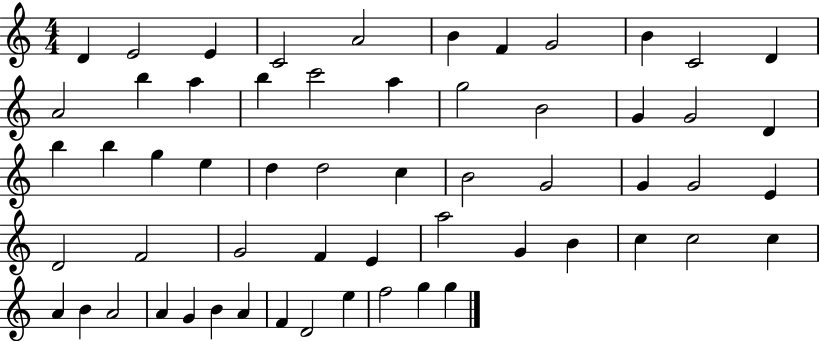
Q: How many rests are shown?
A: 0